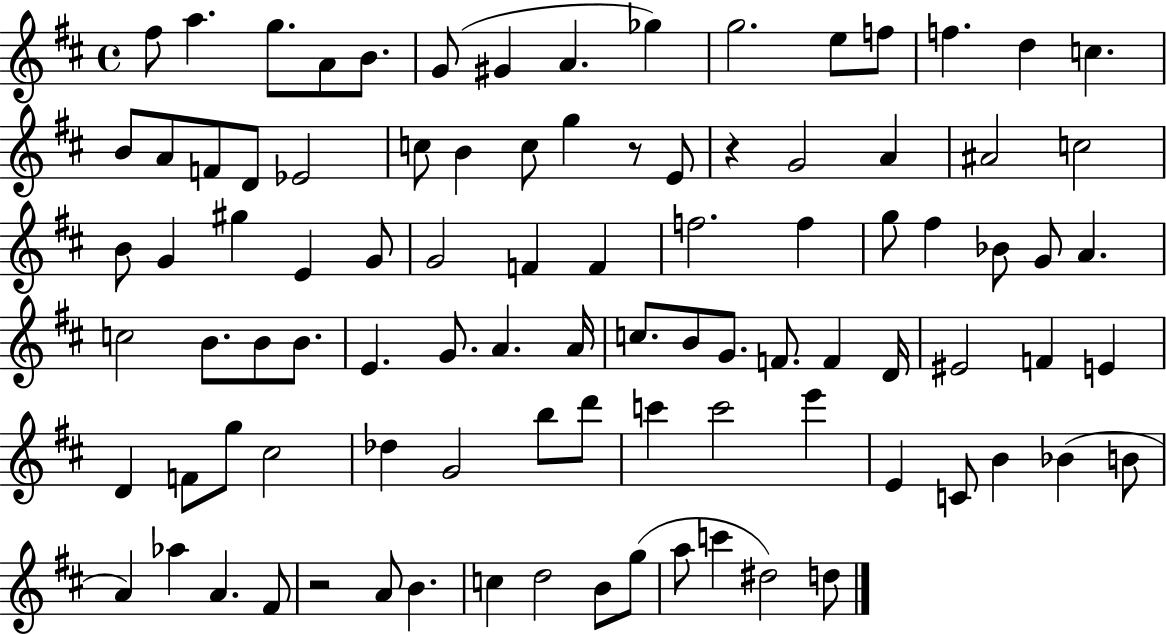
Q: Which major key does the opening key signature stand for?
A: D major